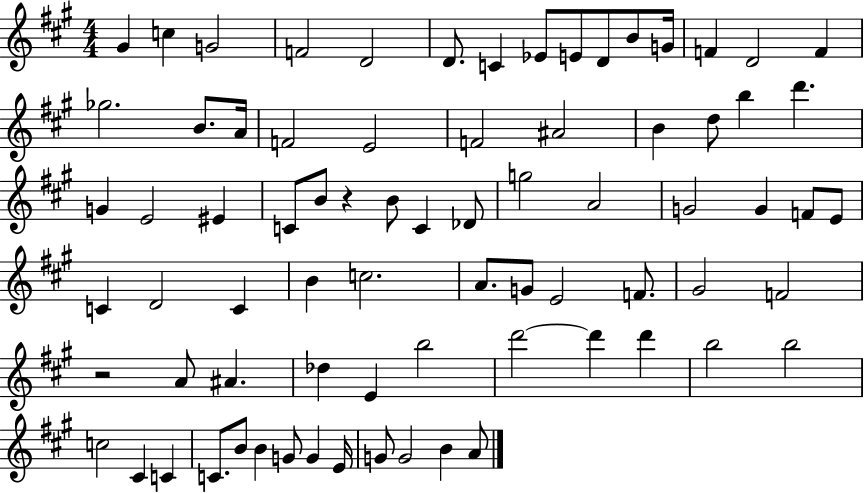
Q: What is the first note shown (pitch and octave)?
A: G#4